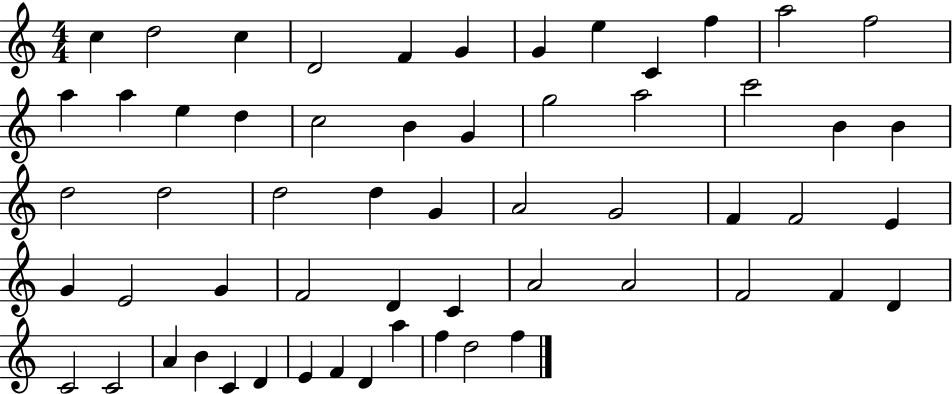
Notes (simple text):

C5/q D5/h C5/q D4/h F4/q G4/q G4/q E5/q C4/q F5/q A5/h F5/h A5/q A5/q E5/q D5/q C5/h B4/q G4/q G5/h A5/h C6/h B4/q B4/q D5/h D5/h D5/h D5/q G4/q A4/h G4/h F4/q F4/h E4/q G4/q E4/h G4/q F4/h D4/q C4/q A4/h A4/h F4/h F4/q D4/q C4/h C4/h A4/q B4/q C4/q D4/q E4/q F4/q D4/q A5/q F5/q D5/h F5/q